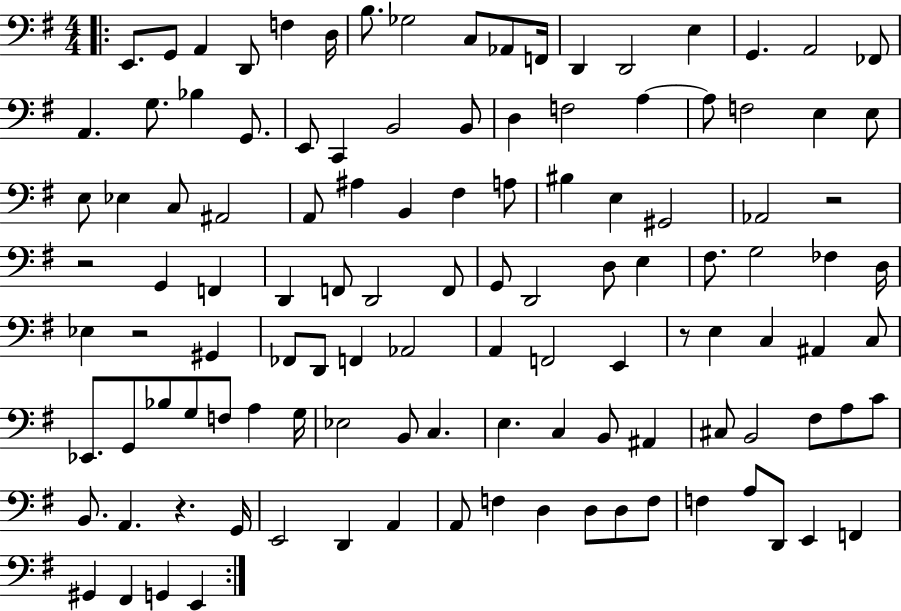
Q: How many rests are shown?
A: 5